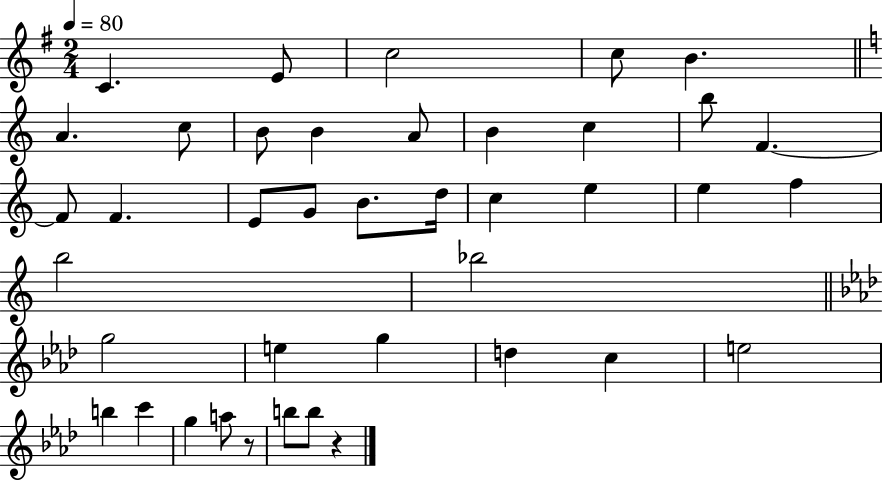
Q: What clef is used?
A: treble